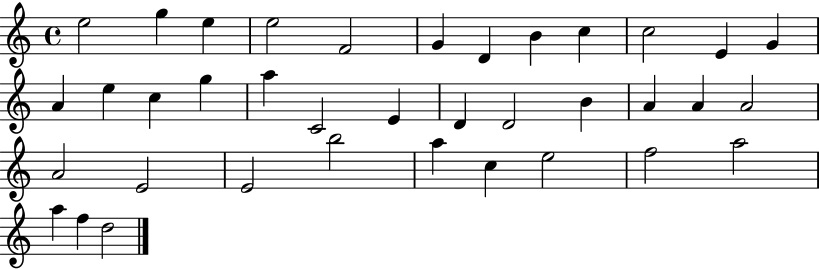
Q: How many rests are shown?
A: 0